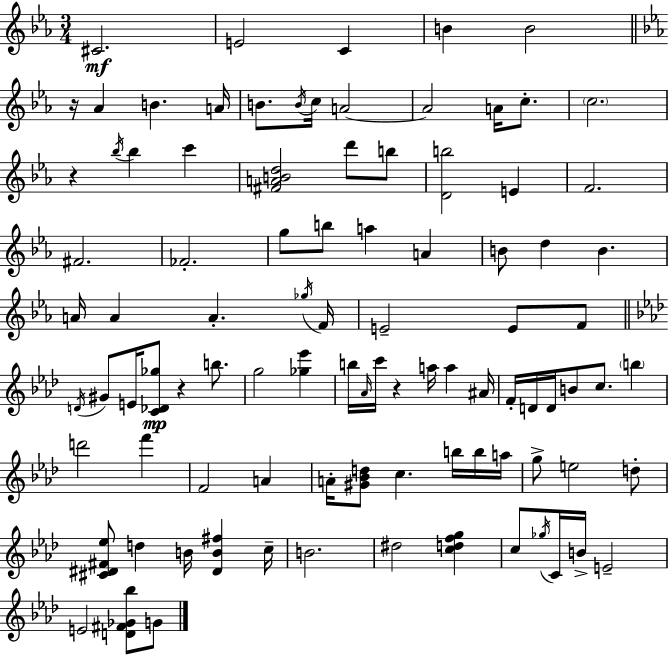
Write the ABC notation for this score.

X:1
T:
M:3/4
L:1/8
K:Cm
!mf!^C6 | =E4 C2 | =B2 =B4 ||
K:Eb
z/2 A2 =B3 =A/2 | =B3/2 {/=B/2} c/2 =A4- | =A4 =A/2 .c3/2 | c6 |
z2 {/b/2} b2 c'2 | [^F=A=Bd]4 d' =b | [D=b]4 =E2 | F6 |
^F6 | ._F6 | g =b =a2 =A2 | =B d2 =B3 |
=A/2 =A2 .=A3 {/_g/2} F/2 | !tenuto!=E4 =E F ||
K:Fm
{/=D/2} ^G =E/2 !mp![C_D_g] z2 =b3/2 | g4 [_ge']2 | =b/2 {A/2} c'/2 z2 =a/2 =a2 ^A/2 | .F/2 =D/2 =D/2 =B c3/2 =b2 |
=d'4 f'2 | F4 =A2 | .=A/2 [^GB=d] c3 =b/2 =b/2 =a/2 | !accent!g =e4 .=d |
[^C^D^Fe] =d2 =B/2 [^D=B^f]2 !tenuto!=c/2 | =B6 | ^d4 [c=dfg]2 | c {/_g/2} C/2 !accent!=B/2 !tenuto!=E4 |
=E4 [=D^F_Gb] =G |]